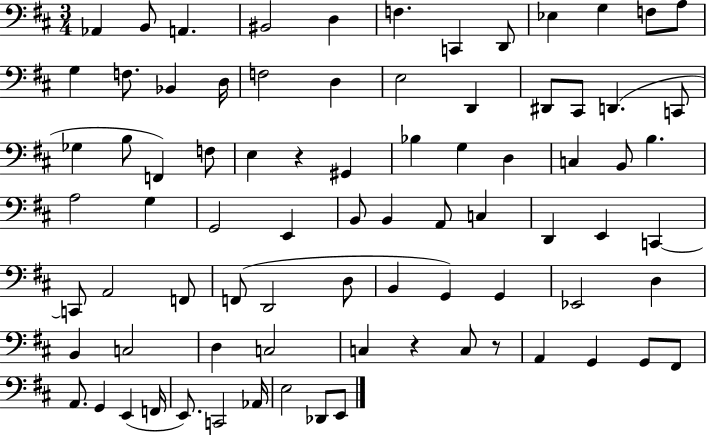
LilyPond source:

{
  \clef bass
  \numericTimeSignature
  \time 3/4
  \key d \major
  aes,4 b,8 a,4. | bis,2 d4 | f4. c,4 d,8 | ees4 g4 f8 a8 | \break g4 f8. bes,4 d16 | f2 d4 | e2 d,4 | dis,8 cis,8 d,4.( c,8 | \break ges4 b8 f,4) f8 | e4 r4 gis,4 | bes4 g4 d4 | c4 b,8 b4. | \break a2 g4 | g,2 e,4 | b,8 b,4 a,8 c4 | d,4 e,4 c,4~ | \break c,8 a,2 f,8 | f,8( d,2 d8 | b,4 g,4) g,4 | ees,2 d4 | \break b,4 c2 | d4 c2 | c4 r4 c8 r8 | a,4 g,4 g,8 fis,8 | \break a,8. g,4 e,4( f,16 | e,8.) c,2 aes,16 | e2 des,8 e,8 | \bar "|."
}